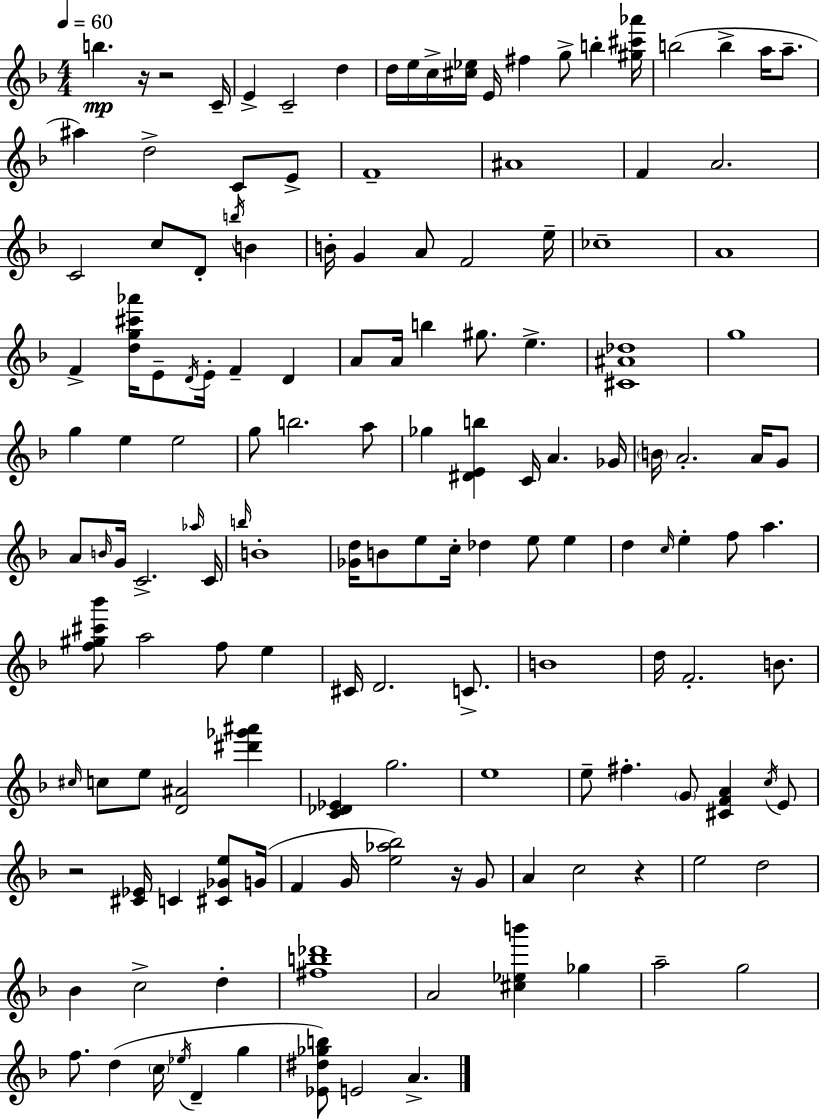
B5/q. R/s R/h C4/s E4/q C4/h D5/q D5/s E5/s C5/s [C#5,Eb5]/s E4/s F#5/q G5/e B5/q [G#5,C#6,Ab6]/s B5/h B5/q A5/s A5/e. A#5/q D5/h C4/e E4/e F4/w A#4/w F4/q A4/h. C4/h C5/e D4/e {B5/s} B4/q B4/s G4/q A4/e F4/h E5/s Cb5/w A4/w F4/q [D5,G5,C#6,Ab6]/s E4/e {D4/s} E4/s F4/q D4/q A4/e A4/s B5/q G#5/e. E5/q. [C#4,A#4,Db5]/w G5/w G5/q E5/q E5/h G5/e B5/h. A5/e Gb5/q [D#4,E4,B5]/q C4/s A4/q. Gb4/s B4/s A4/h. A4/s G4/e A4/e {B4/s} G4/s C4/h. {Ab5/s} C4/s {B5/s} B4/w [Gb4,D5]/s B4/e E5/e C5/s Db5/q E5/e E5/q D5/q {C5/s} E5/q F5/e A5/q. [F5,G#5,C#6,Bb6]/e A5/h F5/e E5/q C#4/s D4/h. C4/e. B4/w D5/s F4/h. B4/e. {C#5/s} C5/e E5/e [D4,A#4]/h [D#6,Gb6,A#6]/q [C4,Db4,Eb4]/q G5/h. E5/w E5/e F#5/q. G4/e [C#4,F4,A4]/q {C5/s} E4/e R/h [C#4,Eb4]/s C4/q [C#4,Gb4,E5]/e G4/s F4/q G4/s [E5,Ab5,Bb5]/h R/s G4/e A4/q C5/h R/q E5/h D5/h Bb4/q C5/h D5/q [F#5,B5,Db6]/w A4/h [C#5,Eb5,B6]/q Gb5/q A5/h G5/h F5/e. D5/q C5/s {Eb5/s} D4/q G5/q [Eb4,D#5,Gb5,B5]/e E4/h A4/q.